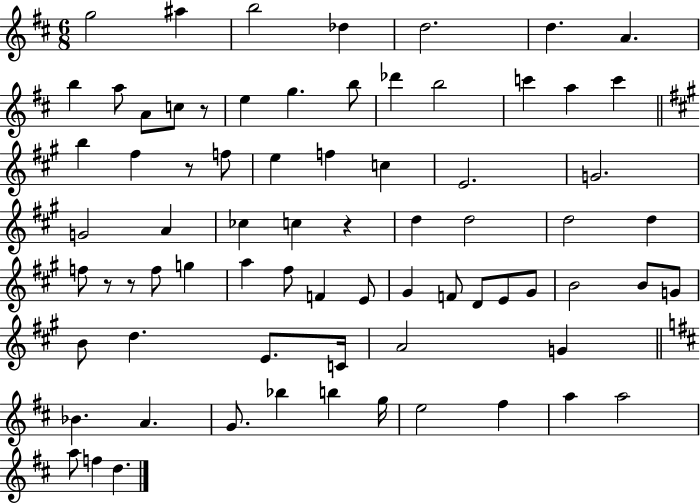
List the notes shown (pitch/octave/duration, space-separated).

G5/h A#5/q B5/h Db5/q D5/h. D5/q. A4/q. B5/q A5/e A4/e C5/e R/e E5/q G5/q. B5/e Db6/q B5/h C6/q A5/q C6/q B5/q F#5/q R/e F5/e E5/q F5/q C5/q E4/h. G4/h. G4/h A4/q Cb5/q C5/q R/q D5/q D5/h D5/h D5/q F5/e R/e R/e F5/e G5/q A5/q F#5/e F4/q E4/e G#4/q F4/e D4/e E4/e G#4/e B4/h B4/e G4/e B4/e D5/q. E4/e. C4/s A4/h G4/q Bb4/q. A4/q. G4/e. Bb5/q B5/q G5/s E5/h F#5/q A5/q A5/h A5/e F5/q D5/q.